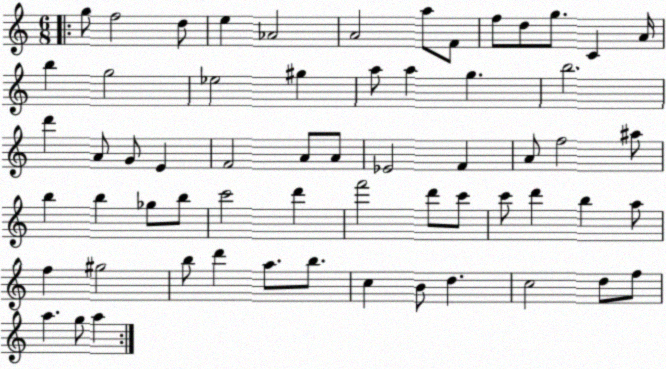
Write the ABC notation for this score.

X:1
T:
M:6/8
L:1/8
K:C
|: g f4 d | e2 _A4 | A4 a F | f d g3/2 C2 A/2 |
b2 g4 | _e4 ^g2 | a a2 g3 | b6 |
d'2 A G E2 | F4 A A | _E4 F2 | A f4 ^a |
b2 b2 _g b | c'4 d'2 | f'4 d' c' | c' d'2 b2 a |
f2 ^g4 | b d'2 a3/2 b3/2 | c2 B d3 | c4 d f |
a3 g a2 :|